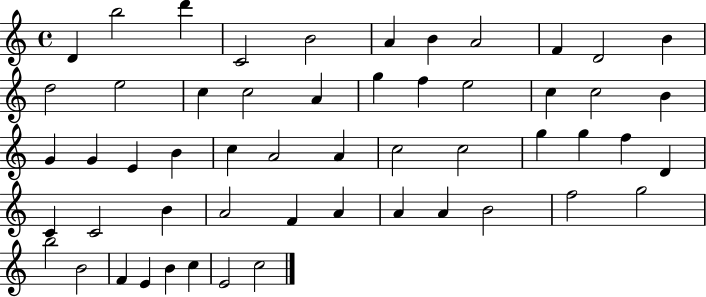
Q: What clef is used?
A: treble